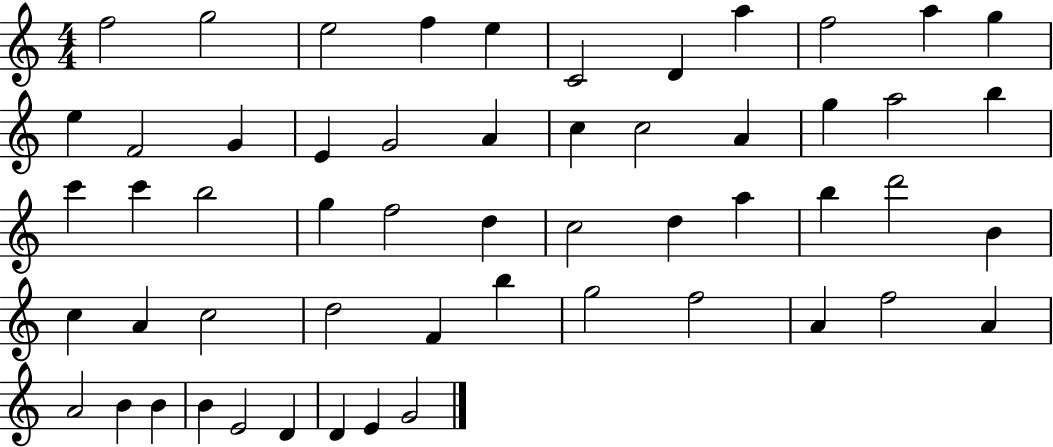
F5/h G5/h E5/h F5/q E5/q C4/h D4/q A5/q F5/h A5/q G5/q E5/q F4/h G4/q E4/q G4/h A4/q C5/q C5/h A4/q G5/q A5/h B5/q C6/q C6/q B5/h G5/q F5/h D5/q C5/h D5/q A5/q B5/q D6/h B4/q C5/q A4/q C5/h D5/h F4/q B5/q G5/h F5/h A4/q F5/h A4/q A4/h B4/q B4/q B4/q E4/h D4/q D4/q E4/q G4/h